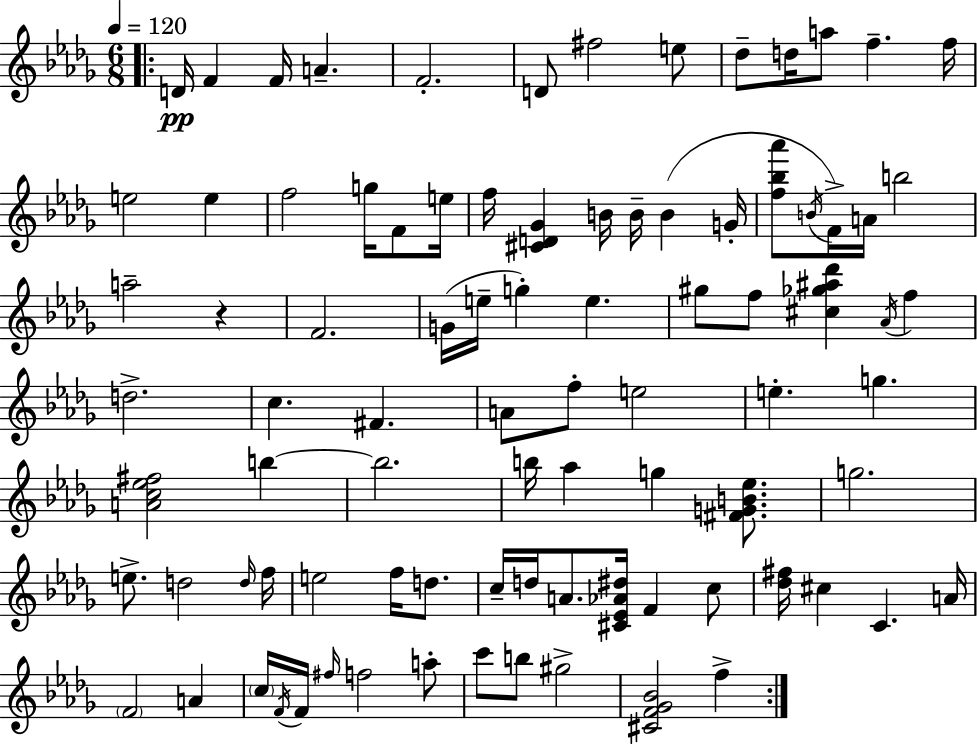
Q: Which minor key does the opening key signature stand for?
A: Bb minor